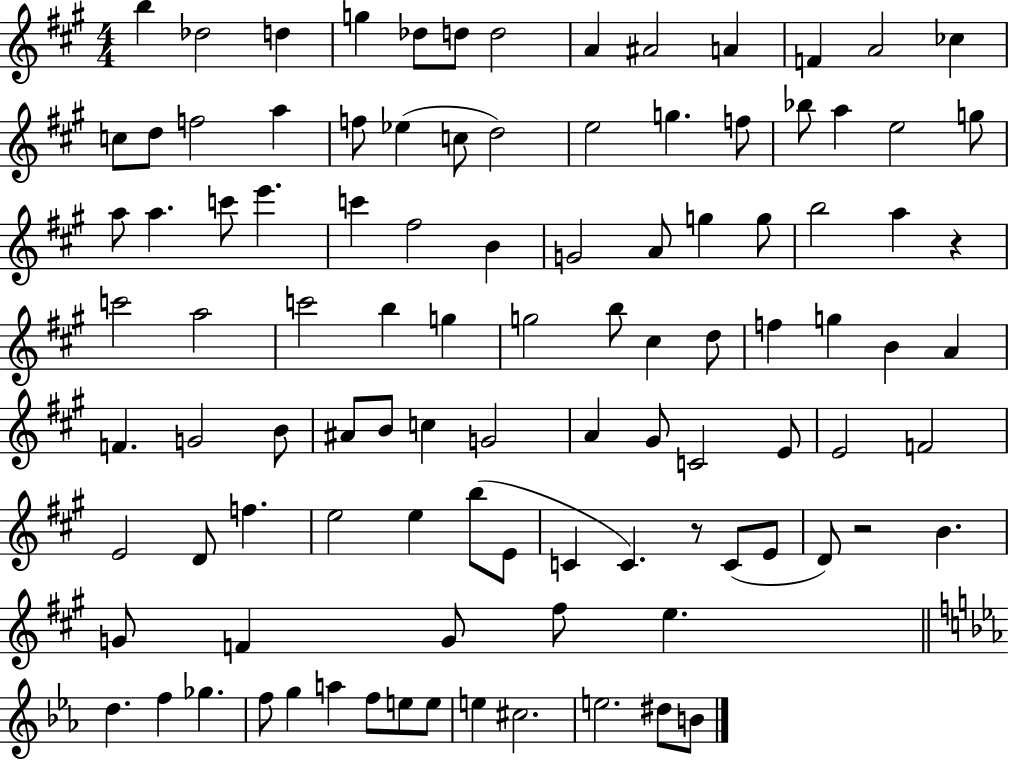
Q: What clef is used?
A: treble